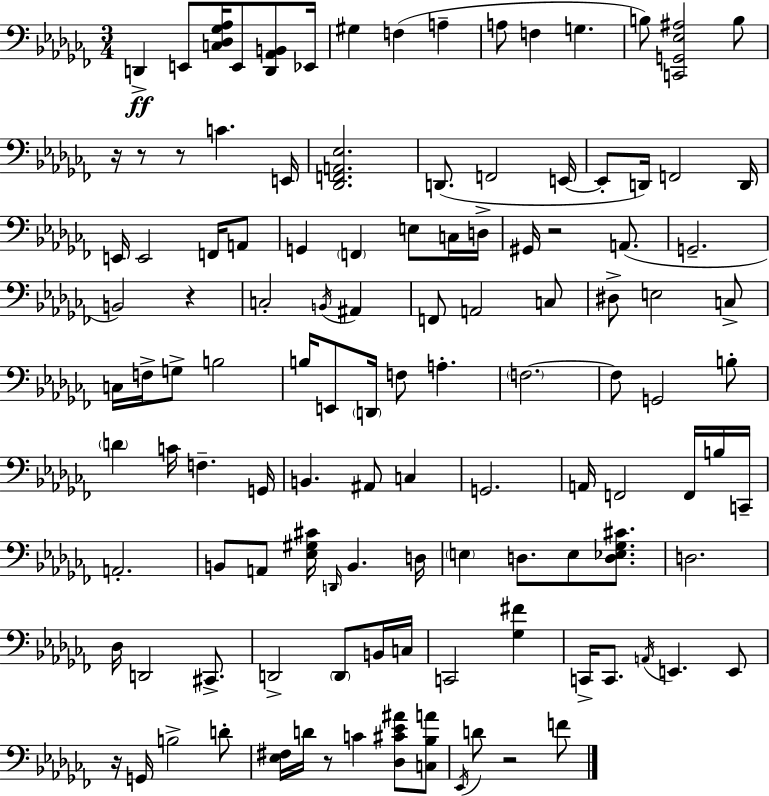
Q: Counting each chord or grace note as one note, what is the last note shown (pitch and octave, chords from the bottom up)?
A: F4